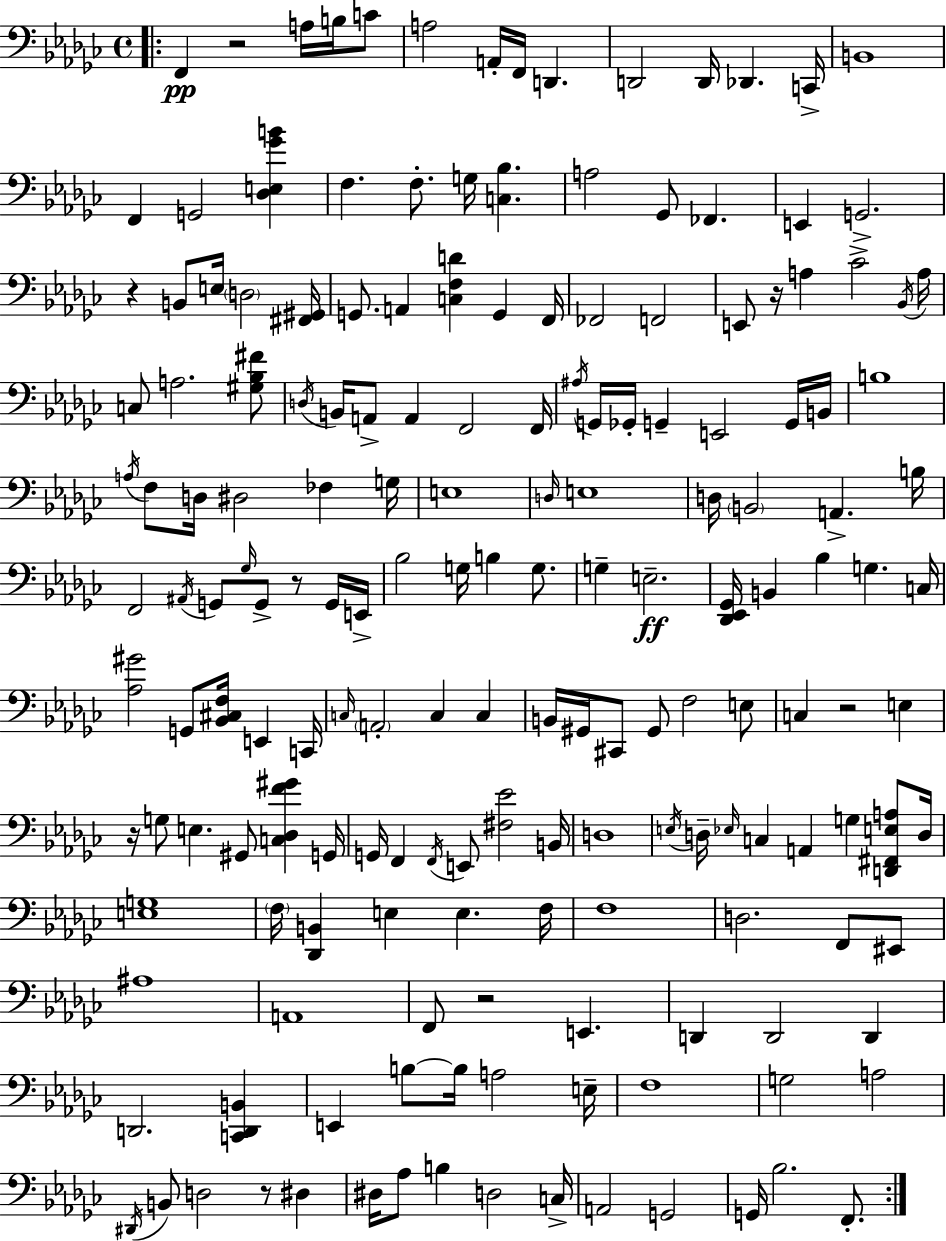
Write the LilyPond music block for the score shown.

{
  \clef bass
  \time 4/4
  \defaultTimeSignature
  \key ees \minor
  \repeat volta 2 { \bar ".|:" f,4\pp r2 a16 b16 c'8 | a2 a,16-. f,16 d,4. | d,2 d,16 des,4. c,16-> | b,1 | \break f,4 g,2 <des e ges' b'>4 | f4. f8.-. g16 <c bes>4. | a2 ges,8 fes,4. | e,4 g,2.-> | \break r4 b,8 e16 \parenthesize d2 <fis, gis,>16 | g,8. a,4 <c f d'>4 g,4 f,16 | fes,2 f,2 | e,8 r16 a4 ces'2-> \acciaccatura { bes,16 } a16 | \break c8 a2. <gis bes fis'>8 | \acciaccatura { d16 } b,16 a,8-> a,4 f,2 f,16 | \acciaccatura { ais16 } g,16 ges,16-. g,4-- e,2 g,16 b,16 | b1 | \break \acciaccatura { a16 } f8 d16 dis2 fes4 g16 | e1 | \grace { d16 } e1 | d16 \parenthesize b,2 a,4.-> b16 | \break f,2 \acciaccatura { ais,16 } g,8 \grace { ges16 } g,8-> r8 g,16 e,16-> | bes2 g16 b4 g8. | g4-- e2.--\ff | <des, ees, ges,>16 b,4 bes4 g4. c16 | \break <aes gis'>2 g,8 <bes, cis f>16 e,4 c,16 | \grace { c16 } \parenthesize a,2-. c4 c4 | b,16 gis,16 cis,8 gis,8 f2 e8 | c4 r2 e4 | \break r16 g8 e4. gis,8 <c des f' gis'>4 g,16 | g,16 f,4 \acciaccatura { f,16 } e,8 <fis ees'>2 b,16 | d1 | \acciaccatura { e16 } d16-- \grace { ees16 } c4 a,4 g4 <d, fis, e a>8 d16 | \break <e g>1 | \parenthesize f16 <des, b,>4 e4 e4. f16 | f1 | d2. f,8 eis,8 | \break ais1 | a,1 | f,8 r2 e,4. | d,4 d,2 d,4 | \break d,2. <c, d, b,>4 | e,4 b8~ b16 a2 e16-- | f1 | g2 a2 | \break \acciaccatura { dis,16 } b,8 d2 r8 dis4 | dis16 aes8 b4 d2 c16-> | a,2 g,2 | g,16 bes2. f,8.-. | \break }
}